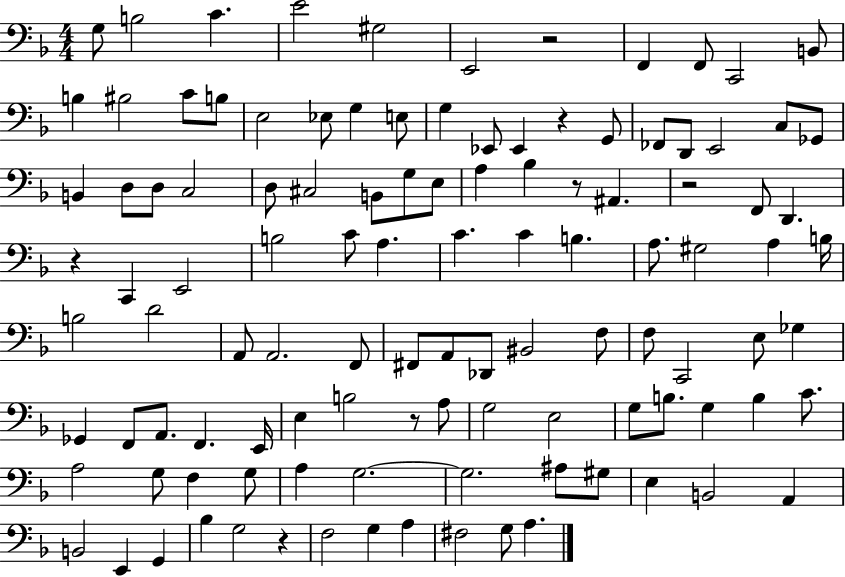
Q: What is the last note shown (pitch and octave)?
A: A3